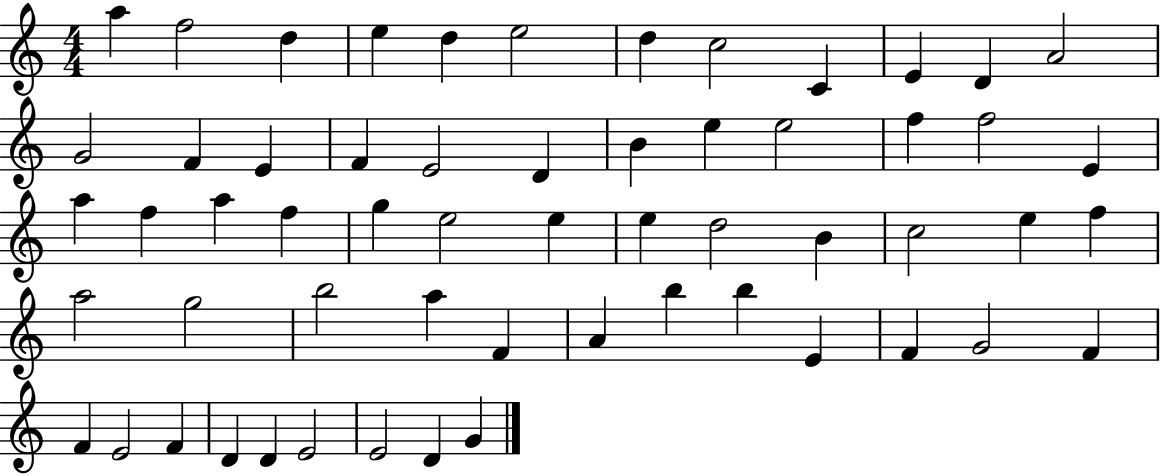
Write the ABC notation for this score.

X:1
T:
M:4/4
L:1/8
K:C
a2 f4 d2 | e2 d2 e4 | d2 c4 C2 | E2 D2 A4 |
G4 F2 E2 | F2 E4 D2 | B2 e2 e4 | f2 f4 E2 |
a2 f2 a2 f2 | g2 e4 e2 | e2 d4 B2 | c4 e2 f2 |
a4 g4 | b4 a2 F2 | A2 b2 b2 E2 | F2 G4 F2 |
F2 E4 F2 | D2 D2 E4 | E4 D2 G2 |]